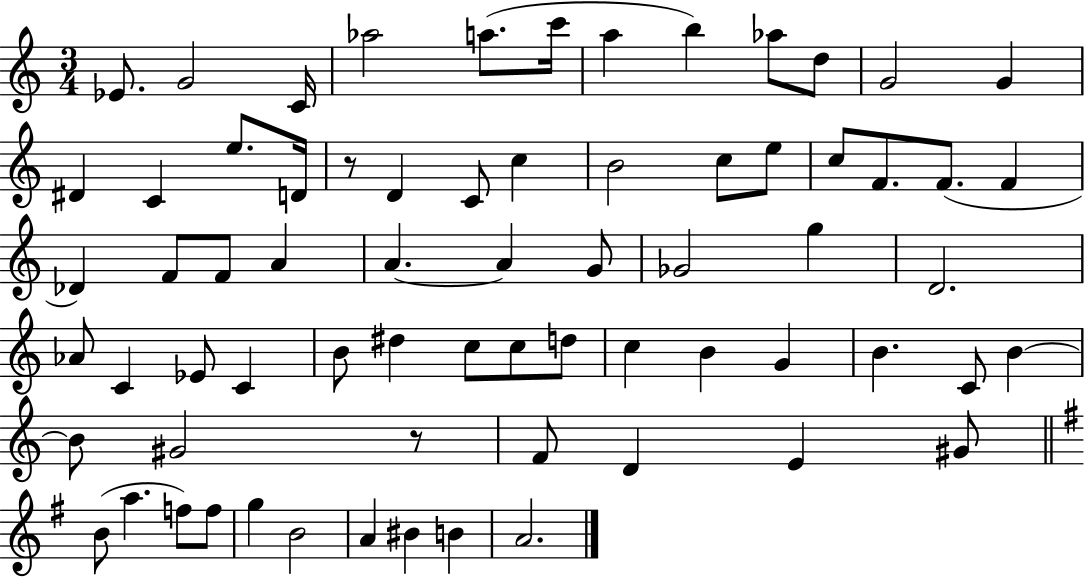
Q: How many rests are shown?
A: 2